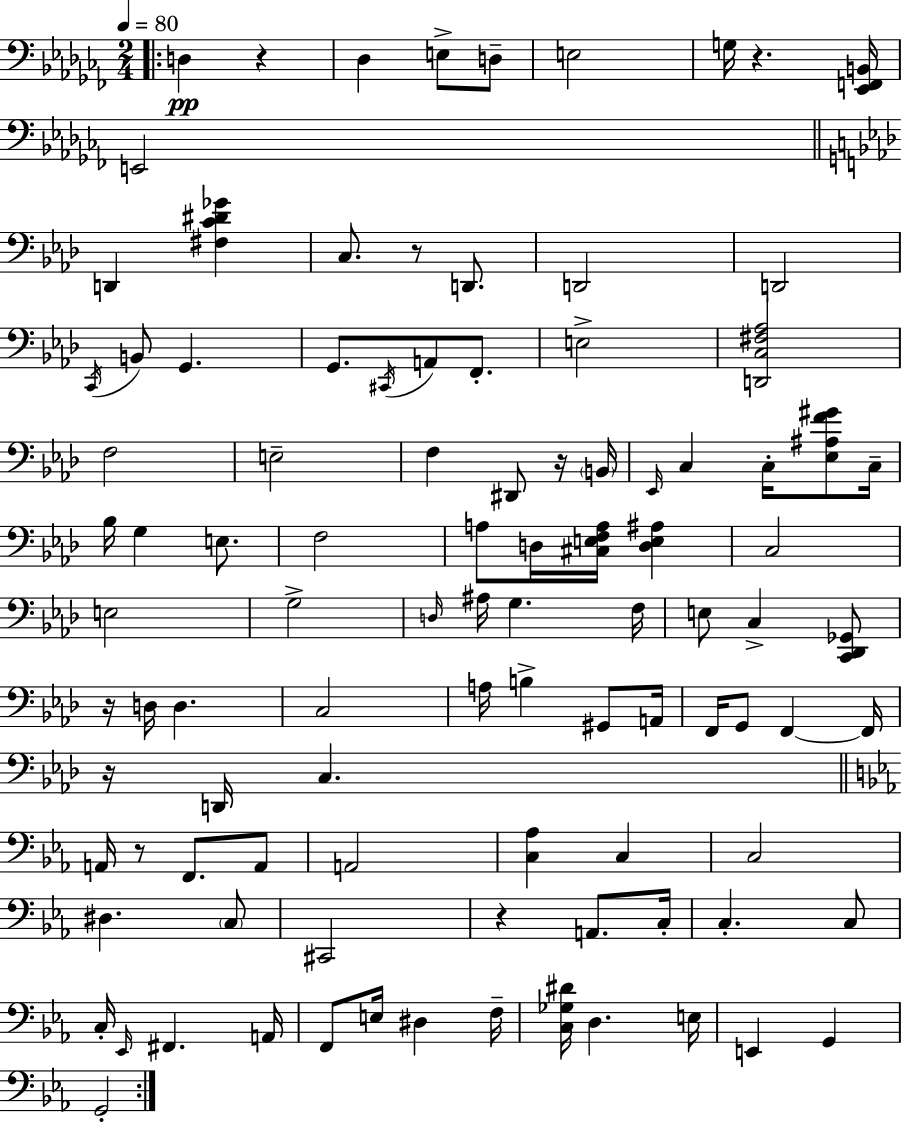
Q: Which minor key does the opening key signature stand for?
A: Ab minor